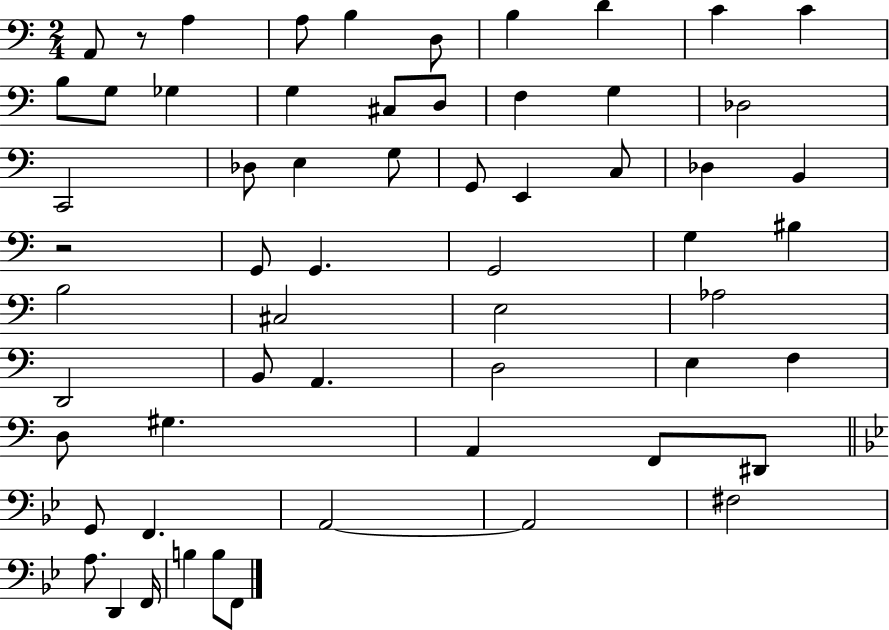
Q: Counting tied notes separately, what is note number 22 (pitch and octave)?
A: G3